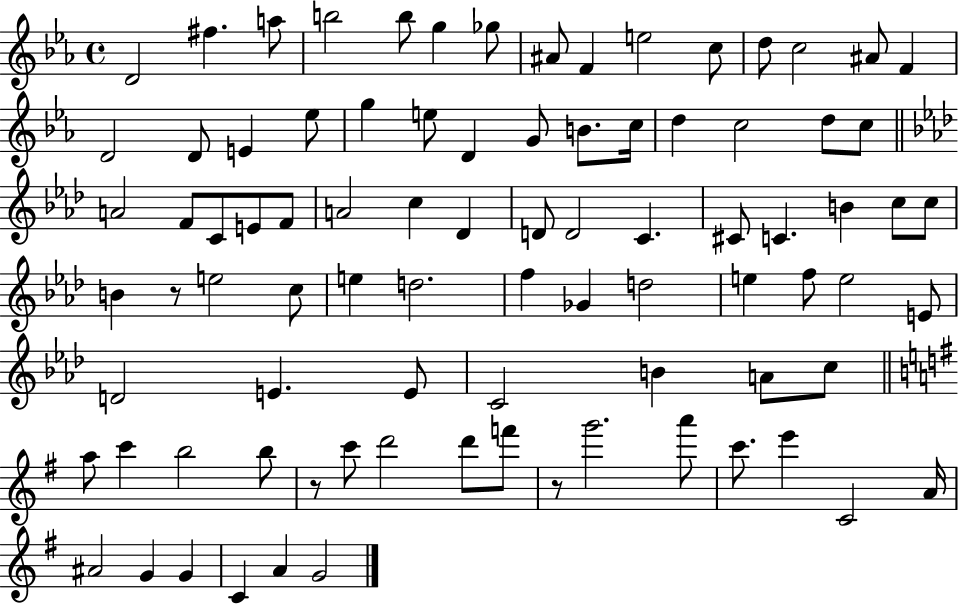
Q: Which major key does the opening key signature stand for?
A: Eb major